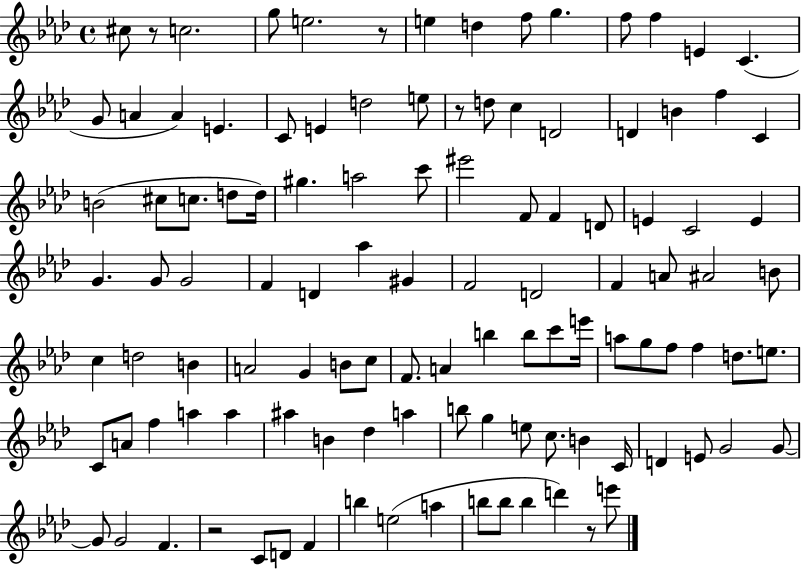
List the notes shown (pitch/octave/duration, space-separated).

C#5/e R/e C5/h. G5/e E5/h. R/e E5/q D5/q F5/e G5/q. F5/e F5/q E4/q C4/q. G4/e A4/q A4/q E4/q. C4/e E4/q D5/h E5/e R/e D5/e C5/q D4/h D4/q B4/q F5/q C4/q B4/h C#5/e C5/e. D5/e D5/s G#5/q. A5/h C6/e E#6/h F4/e F4/q D4/e E4/q C4/h E4/q G4/q. G4/e G4/h F4/q D4/q Ab5/q G#4/q F4/h D4/h F4/q A4/e A#4/h B4/e C5/q D5/h B4/q A4/h G4/q B4/e C5/e F4/e. A4/q B5/q B5/e C6/e E6/s A5/e G5/e F5/e F5/q D5/e. E5/e. C4/e A4/e F5/q A5/q A5/q A#5/q B4/q Db5/q A5/q B5/e G5/q E5/e C5/e. B4/q C4/s D4/q E4/e G4/h G4/e G4/e G4/h F4/q. R/h C4/e D4/e F4/q B5/q E5/h A5/q B5/e B5/e B5/q D6/q R/e E6/e